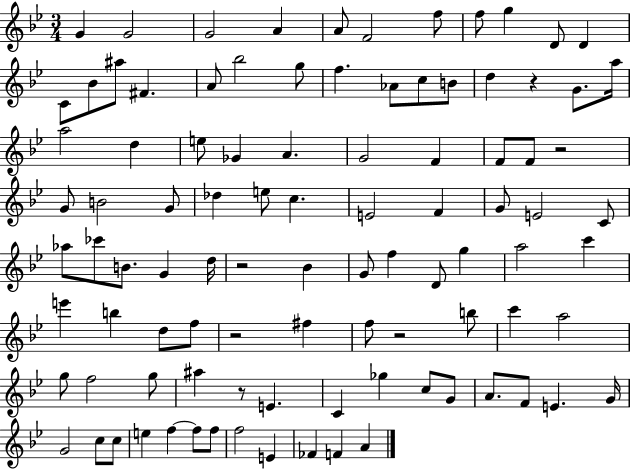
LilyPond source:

{
  \clef treble
  \numericTimeSignature
  \time 3/4
  \key bes \major
  g'4 g'2 | g'2 a'4 | a'8 f'2 f''8 | f''8 g''4 d'8 d'4 | \break c'8 bes'8 ais''8 fis'4. | a'8 bes''2 g''8 | f''4. aes'8 c''8 b'8 | d''4 r4 g'8. a''16 | \break a''2 d''4 | e''8 ges'4 a'4. | g'2 f'4 | f'8 f'8 r2 | \break g'8 b'2 g'8 | des''4 e''8 c''4. | e'2 f'4 | g'8 e'2 c'8 | \break aes''8 ces'''8 b'8. g'4 d''16 | r2 bes'4 | g'8 f''4 d'8 g''4 | a''2 c'''4 | \break e'''4 b''4 d''8 f''8 | r2 fis''4 | f''8 r2 b''8 | c'''4 a''2 | \break g''8 f''2 g''8 | ais''4 r8 e'4. | c'4 ges''4 c''8 g'8 | a'8. f'8 e'4. g'16 | \break g'2 c''8 c''8 | e''4 f''4~ f''8 f''8 | f''2 e'4 | fes'4 f'4 a'4 | \break \bar "|."
}